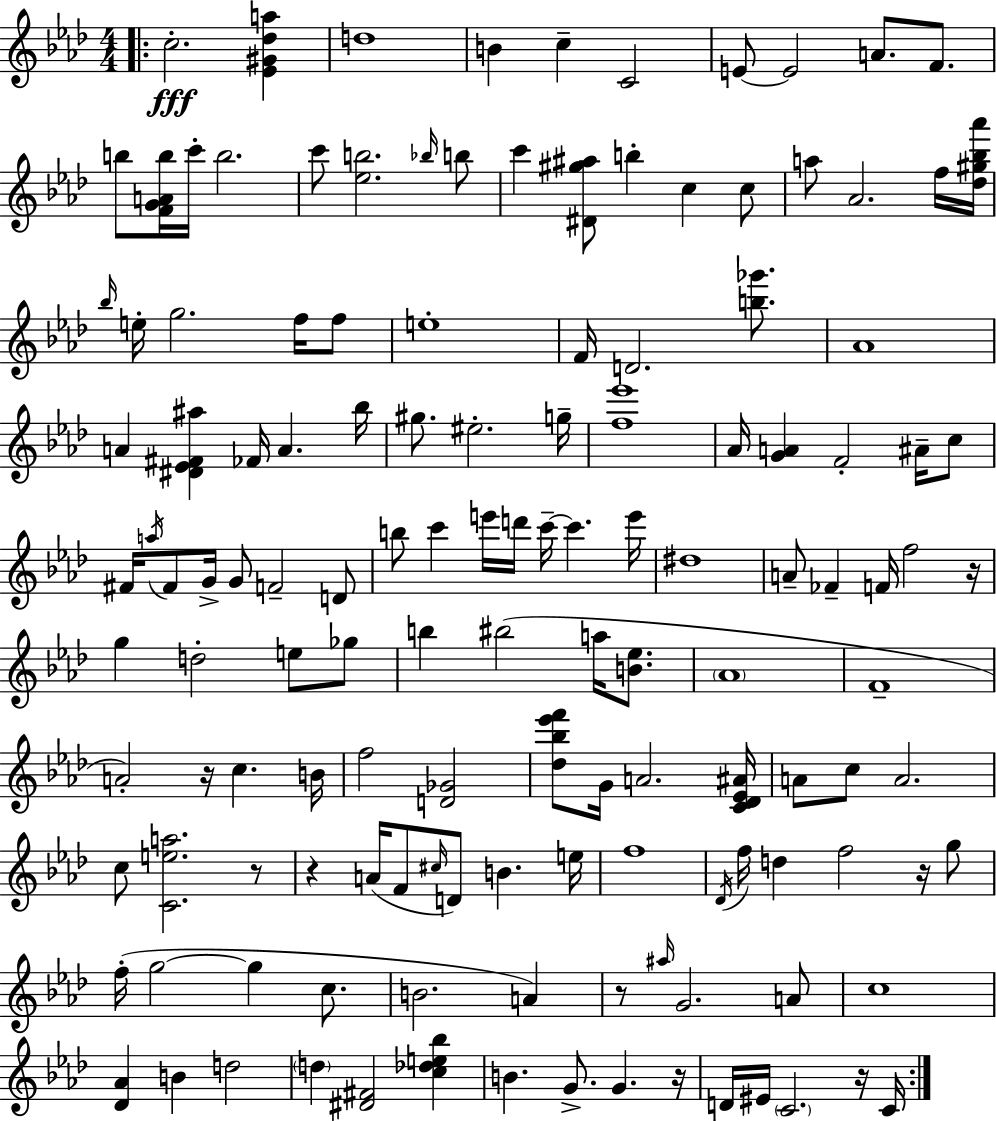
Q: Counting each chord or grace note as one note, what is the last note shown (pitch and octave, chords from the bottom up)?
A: C4